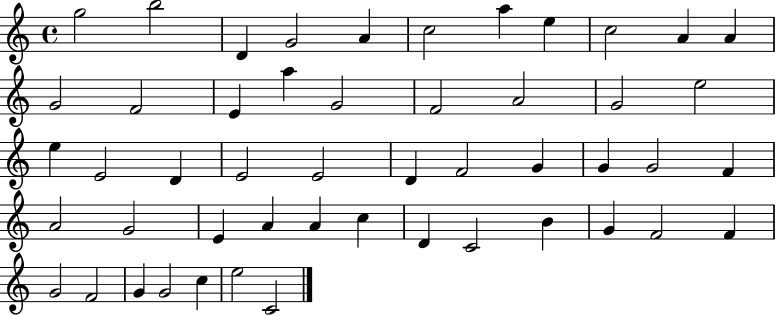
G5/h B5/h D4/q G4/h A4/q C5/h A5/q E5/q C5/h A4/q A4/q G4/h F4/h E4/q A5/q G4/h F4/h A4/h G4/h E5/h E5/q E4/h D4/q E4/h E4/h D4/q F4/h G4/q G4/q G4/h F4/q A4/h G4/h E4/q A4/q A4/q C5/q D4/q C4/h B4/q G4/q F4/h F4/q G4/h F4/h G4/q G4/h C5/q E5/h C4/h